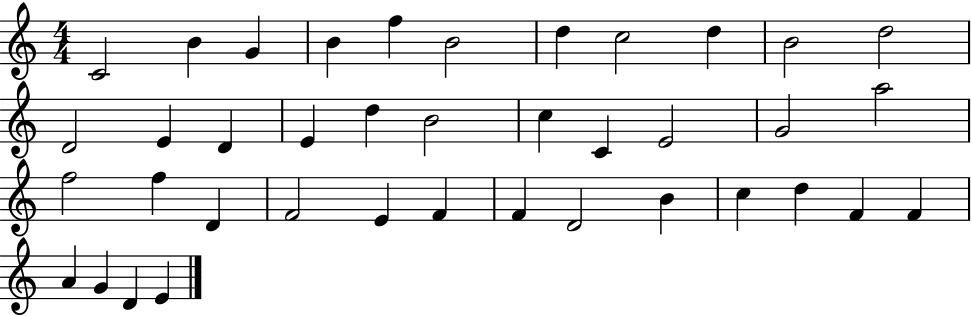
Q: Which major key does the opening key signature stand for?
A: C major